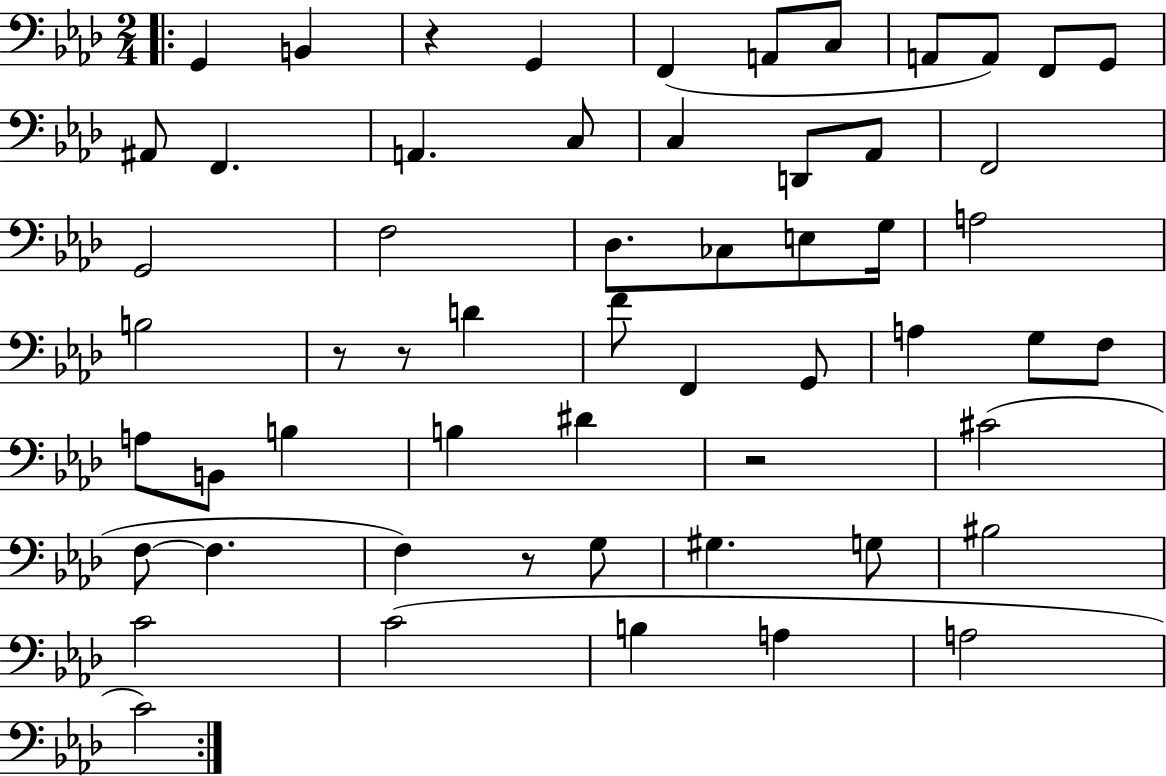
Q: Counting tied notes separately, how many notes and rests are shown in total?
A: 57